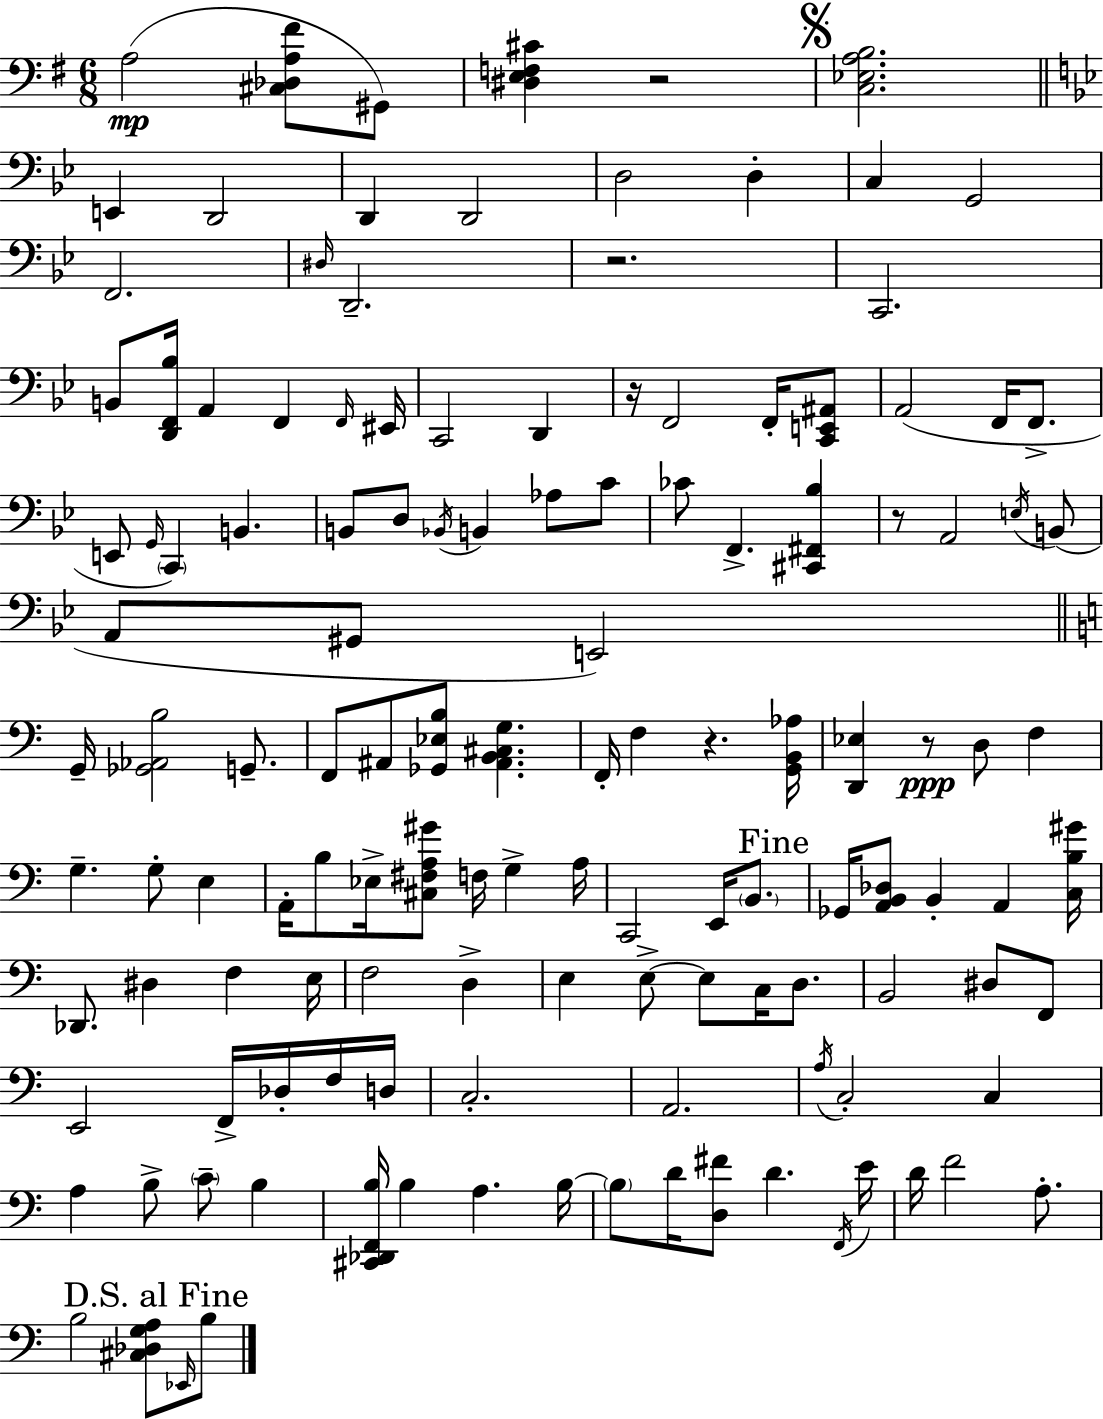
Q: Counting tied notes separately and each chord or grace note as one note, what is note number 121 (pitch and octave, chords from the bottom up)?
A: F4